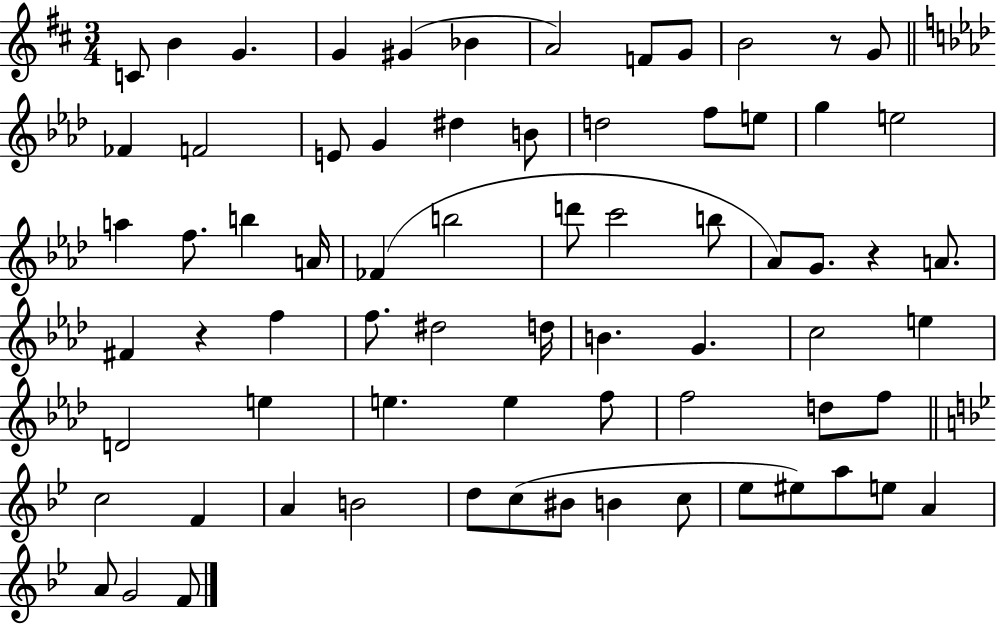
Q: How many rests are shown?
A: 3